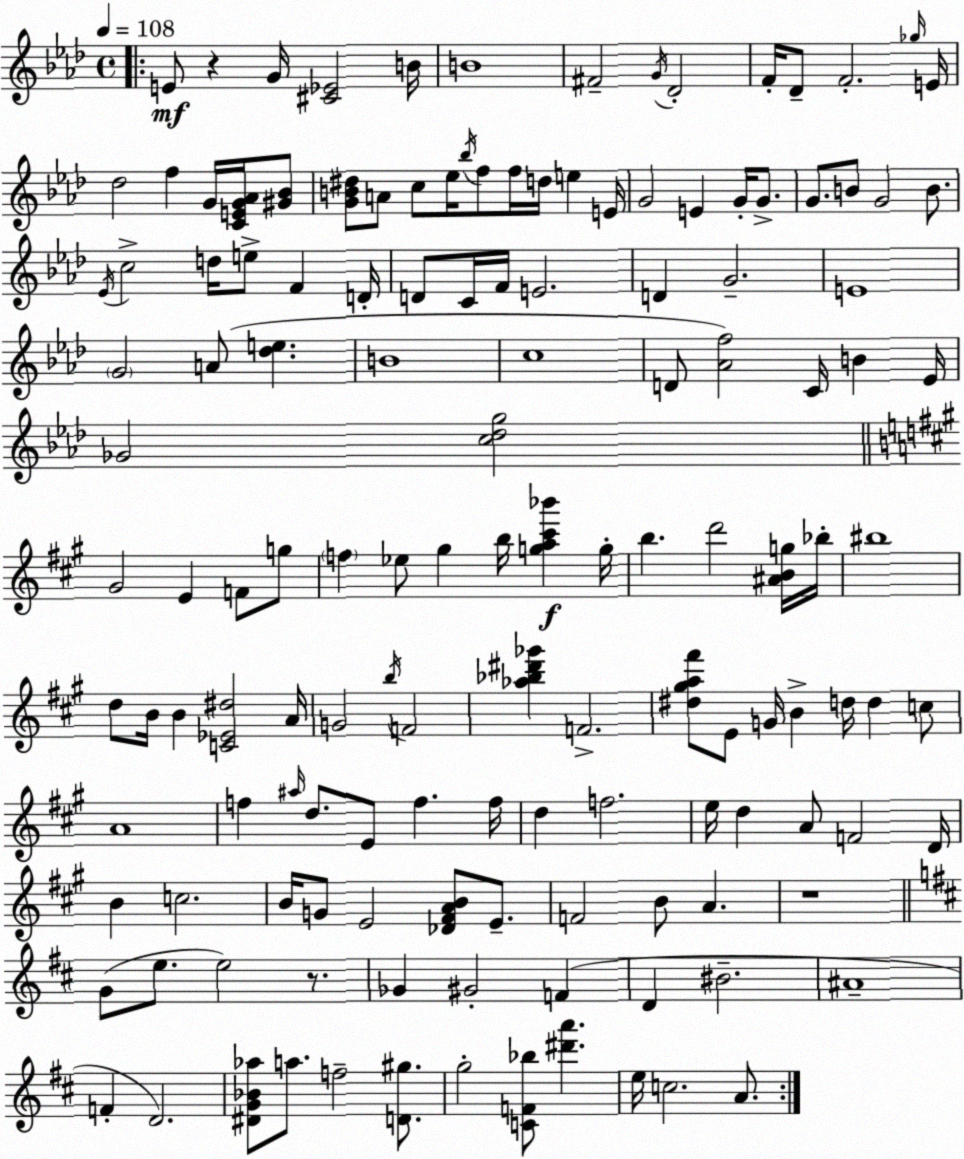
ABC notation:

X:1
T:
M:C
L:1/8
Q:1/4=108
K:Ab
|: !mf!=E z2 G/2 [^C_E]4 =B/2 | =B8 | !tenuto!^F4 {/G/2} .D4 | .F/2 !tenuto!D .F6 {_g/2} =E/2 |
d4 f2 G/2 [C=EGA]/2 [^GB] | [G=B^d] =A c e/2 {/_b/2} f f/2 =d/2 =e2 =E/2 | G4 =E2 .G/2 !accent!G3/2 | G3/2 =B G4 =B3/2 |
{/E/2} !accent!c4 =d/2 !accent!=e F2 .=D/2 | =D C/2 F/2 =E6 | =D2 !tenuto!G6 | =E8 |
G4 (=A [d=e]3 | =B8 | c8 | =D [Af]4) C/2 =B2 E/2 |
_G4 [cd=g]4 ||
K:A
G4 E2 =F =g | =f2 _e g2 b/2 !f![=gac'_b']2 .=g/2 | b3 d'4 [^AB=g]/2 ._b/2 | ^b8 |
d B/2 B2 [=C_E^d]4 A/2 | =G4 {/b/2} =F4 | [_a_b^d'_g']2 !accent!=F6 | [^dgaf'] E =G/2 !accent!B2 =d/2 =d2 =c |
A8 | =f2 {^a/2} d3/2 E =f3 =f/2 | d2 =f6 | e/2 d2 A =F4 D/2 |
B2 =c6 | B/2 =G E4 [_DFAB] !tenuto!E3/2 | =F4 B A3 | z8 ||
K:D
(G e3/2 e4) z3/2 | _G2 .^G4 (=F2 | D2 !tenuto!^B6 | !tenuto!^A8 |
.=F2 D6) | [^DG_B_a] =a3/2 !tenuto!=f4 [=D^g]3/2 | .g4 [=C=F_b] [^d'a']3 | e/2 =c6 A3/2 :|